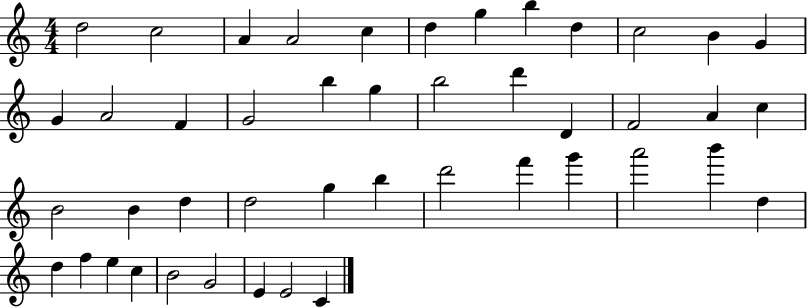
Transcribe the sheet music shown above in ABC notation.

X:1
T:
M:4/4
L:1/8
K:C
d4 c4 | A2 A4 c2 | d2 g2 b2 d2 | c4 B2 G2 |
G2 A4 F2 | G4 b2 g2 | b4 d'2 D2 | F4 A2 c2 |
B4 B2 d2 | d4 g2 b2 | d'4 f'2 g'2 | a'4 b'2 d2 |
d2 f2 e2 c2 | B4 G4 | E2 E4 C2 |]